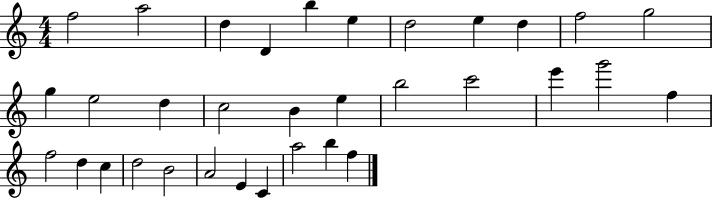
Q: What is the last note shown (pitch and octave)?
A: F5